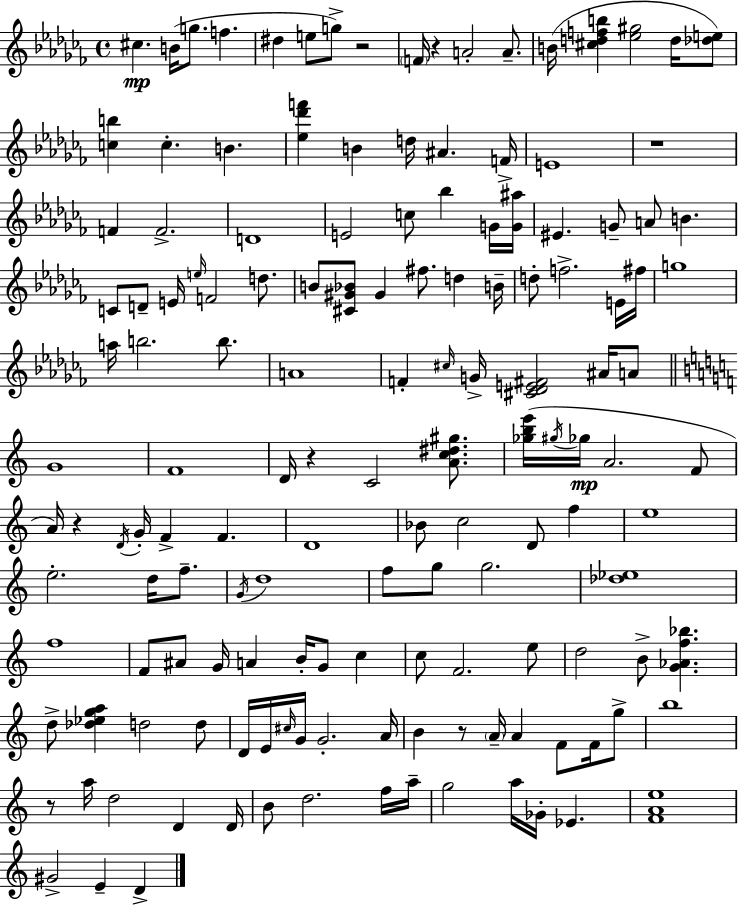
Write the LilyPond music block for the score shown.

{
  \clef treble
  \time 4/4
  \defaultTimeSignature
  \key aes \minor
  cis''4.\mp b'16( g''8. f''4. | dis''4 e''8 g''8->) r2 | \parenthesize f'16 r4 a'2-. a'8.-- | b'16( <cis'' d'' f'' b''>4 <ees'' gis''>2 d''16 <des'' e''>8) | \break <c'' b''>4 c''4.-. b'4. | <ees'' des''' f'''>4 b'4 d''16 ais'4. f'16-> | e'1 | r1 | \break f'4 f'2.-> | d'1 | e'2 c''8 bes''4 g'16 <g' ais''>16 | eis'4. g'8-- a'8 b'4. | \break c'8 d'8-- e'16 \grace { e''16 } f'2 d''8. | b'8 <cis' gis' bes'>8 gis'4 fis''8. d''4 b'16-- | d''8-. f''2.-> e'16 fis''16 | g''1 | \break a''16 b''2. b''8. | a'1 | f'4-. \grace { cis''16 } g'16-> <cis' des' e' fis'>2 ais'16 a'8 | \bar "||" \break \key a \minor g'1 | f'1 | d'16 r4 c'2 <a' c'' dis'' gis''>8. | <ges'' b'' e'''>16( \acciaccatura { gis''16 }\mp ges''16 a'2. f'8 | \break a'16) r4 \acciaccatura { d'16 } g'16-. f'4-> f'4. | d'1 | bes'8 c''2 d'8 f''4 | e''1 | \break e''2.-. d''16 f''8.-- | \acciaccatura { g'16 } d''1 | f''8 g''8 g''2. | <des'' ees''>1 | \break f''1 | f'8 ais'8 g'16 a'4 b'16-. g'8 c''4 | c''8 f'2. e''8 | d''2 b'8-> <g' aes' f'' bes''>4. | \break d''8-> <des'' ees'' g'' a''>4 d''2 d''8 | d'16 e'16 \grace { cis''16 } g'16 g'2.-. a'16 | b'4 r8 \parenthesize a'16-- a'4 f'8 f'16 g''8-> | b''1 | \break r8 a''16 d''2 d'4 d'16 | b'8 d''2. f''16 a''16-- | g''2 a''16 ges'16-. ees'4. | <f' a' e''>1 | \break gis'2-> e'4-- d'4-> | \bar "|."
}